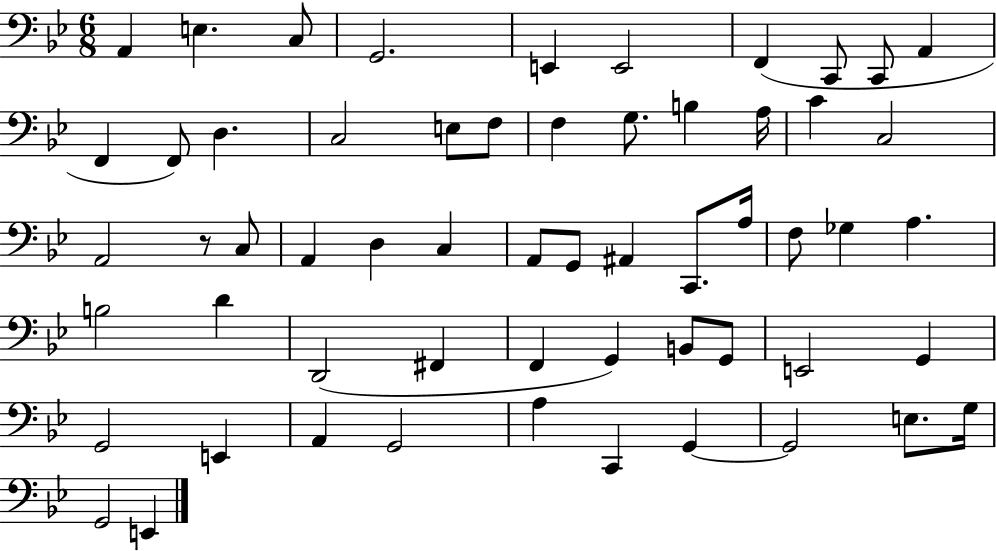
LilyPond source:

{
  \clef bass
  \numericTimeSignature
  \time 6/8
  \key bes \major
  a,4 e4. c8 | g,2. | e,4 e,2 | f,4( c,8 c,8 a,4 | \break f,4 f,8) d4. | c2 e8 f8 | f4 g8. b4 a16 | c'4 c2 | \break a,2 r8 c8 | a,4 d4 c4 | a,8 g,8 ais,4 c,8. a16 | f8 ges4 a4. | \break b2 d'4 | d,2( fis,4 | f,4 g,4) b,8 g,8 | e,2 g,4 | \break g,2 e,4 | a,4 g,2 | a4 c,4 g,4~ | g,2 e8. g16 | \break g,2 e,4 | \bar "|."
}